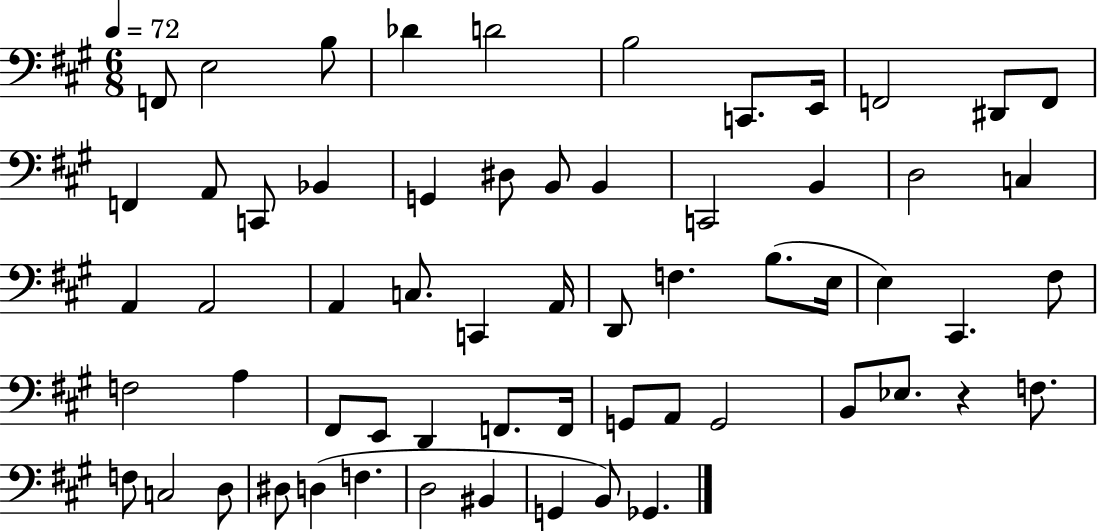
F2/e E3/h B3/e Db4/q D4/h B3/h C2/e. E2/s F2/h D#2/e F2/e F2/q A2/e C2/e Bb2/q G2/q D#3/e B2/e B2/q C2/h B2/q D3/h C3/q A2/q A2/h A2/q C3/e. C2/q A2/s D2/e F3/q. B3/e. E3/s E3/q C#2/q. F#3/e F3/h A3/q F#2/e E2/e D2/q F2/e. F2/s G2/e A2/e G2/h B2/e Eb3/e. R/q F3/e. F3/e C3/h D3/e D#3/e D3/q F3/q. D3/h B#2/q G2/q B2/e Gb2/q.